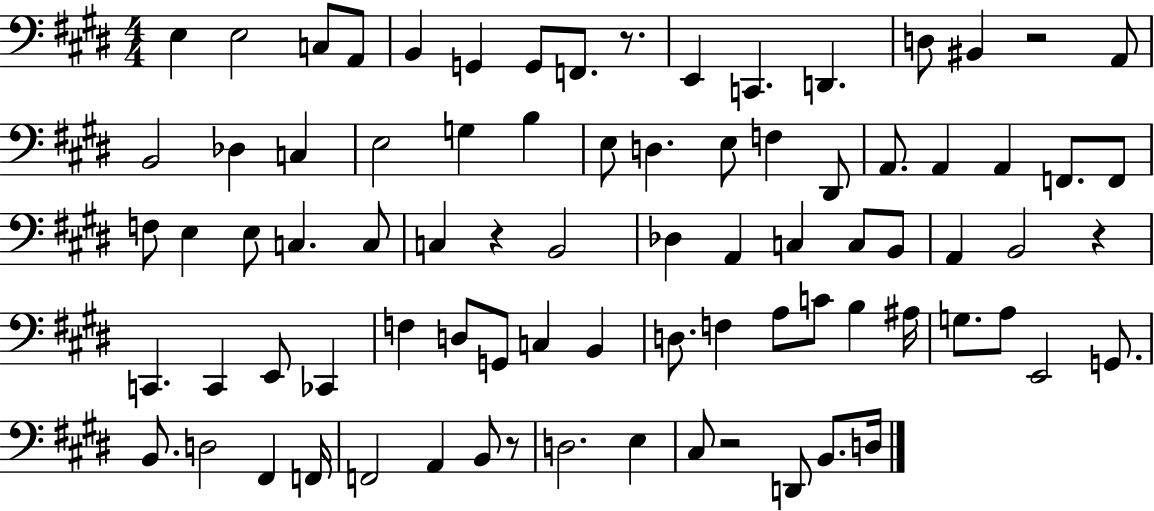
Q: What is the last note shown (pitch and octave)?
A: D3